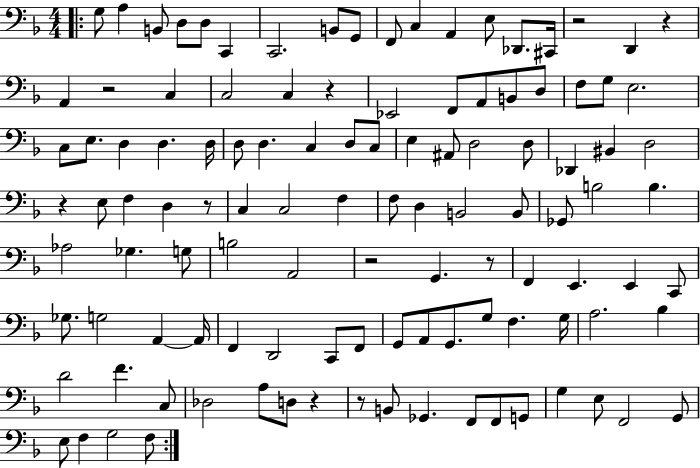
{
  \clef bass
  \numericTimeSignature
  \time 4/4
  \key f \major
  \repeat volta 2 { \bar ".|:" g8 a4 b,8 d8 d8 c,4 | c,2. b,8 g,8 | f,8 c4 a,4 e8 des,8. cis,16 | r2 d,4 r4 | \break a,4 r2 c4 | c2 c4 r4 | ees,2 f,8 a,8 b,8 d8 | f8 g8 e2. | \break c8 e8. d4 d4. d16 | d8 d4. c4 d8 c8 | e4 ais,8 d2 d8 | des,4 bis,4 d2 | \break r4 e8 f4 d4 r8 | c4 c2 f4 | f8 d4 b,2 b,8 | ges,8 b2 b4. | \break aes2 ges4. g8 | b2 a,2 | r2 g,4. r8 | f,4 e,4. e,4 c,8 | \break ges8. g2 a,4~ a,16 | f,4 d,2 c,8 f,8 | g,8 a,8 g,8. g8 f4. g16 | a2. bes4 | \break d'2 f'4. c8 | des2 a8 d8 r4 | r8 b,8 ges,4. f,8 f,8 g,8 | g4 e8 f,2 g,8 | \break e8 f4 g2 f8 | }
}